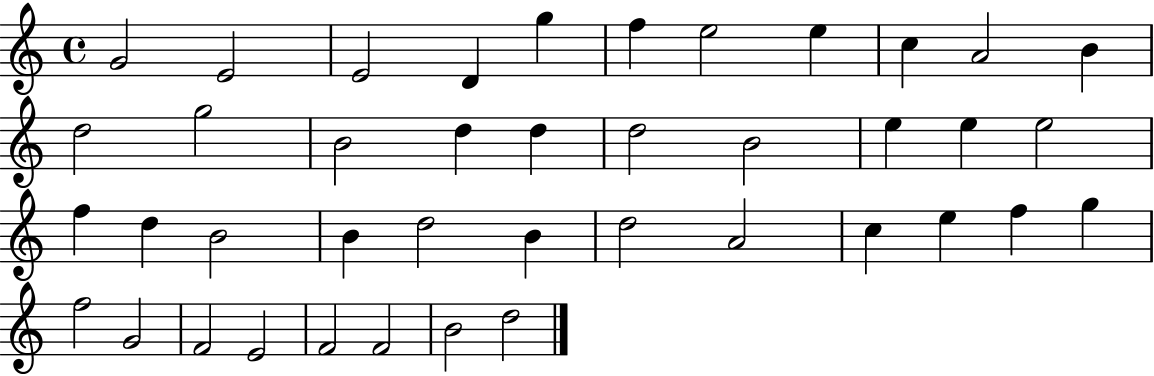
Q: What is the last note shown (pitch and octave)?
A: D5